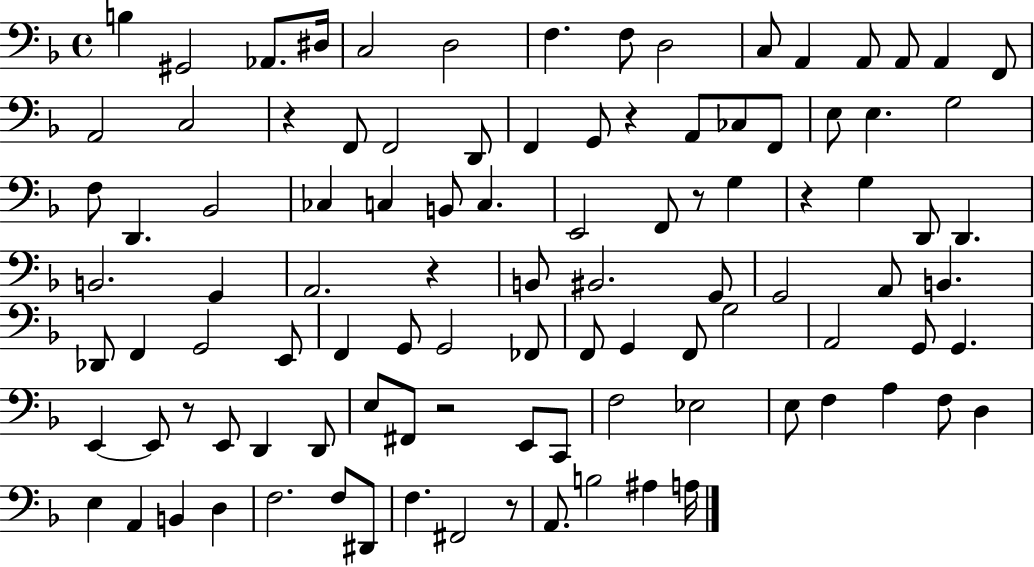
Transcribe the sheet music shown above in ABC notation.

X:1
T:
M:C
L:1/8
K:F clef=bass
=B,2 ^G,,4 _A,,3/2 ^D,/2 | C,4 D,4 | F,3 F, D,4 | C, A,,2 A,, A,, A,,2 F,, |
A,,4 C,4 | z2 F,, F,,4 D,, | F,,2 G,, z2 A,, _C, F,, | E, E,3 G,4 |
F, D,,3 B,,4 | _C,2 =C,2 =B,, =C,3 | E,,4 F,, z G,2 | z2 G,2 D,, D,,3 |
=B,,6 G,,2 | A,,6 z2 | =B,, ^B,,6 G,, | G,,4 A,, =B,,3 |
_D,, F,,2 G,,4 E,, | F,,2 G,, G,,4 _F,, | F,, G,,2 F,, G,4 | A,,4 G,, G,,3 |
E,,2- E,, z E,, D,,2 D,, | E, ^F,, z4 E,, C,, | F,4 _E,4 | E, F,2 A,2 F, D,2 |
E,2 A,,2 =B,,2 D,2 | F,6 F, ^D,, | F,3 ^F,,4 z | A,,3/2 =B,4 ^A,2 =A,/2 |]